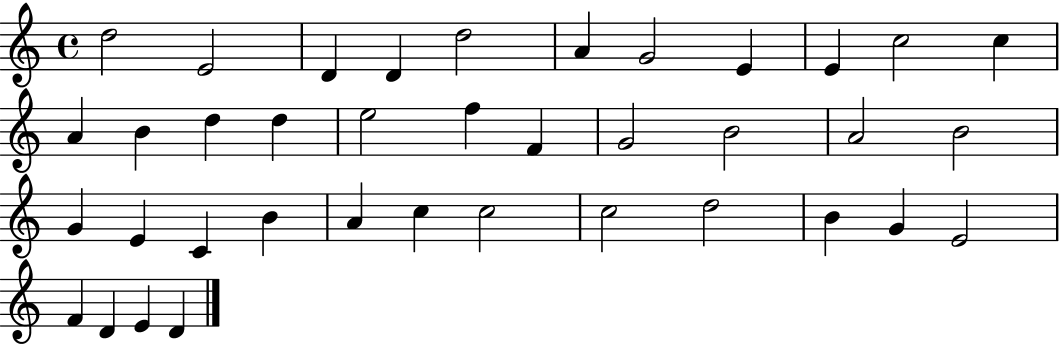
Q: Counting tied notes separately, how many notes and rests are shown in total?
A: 38